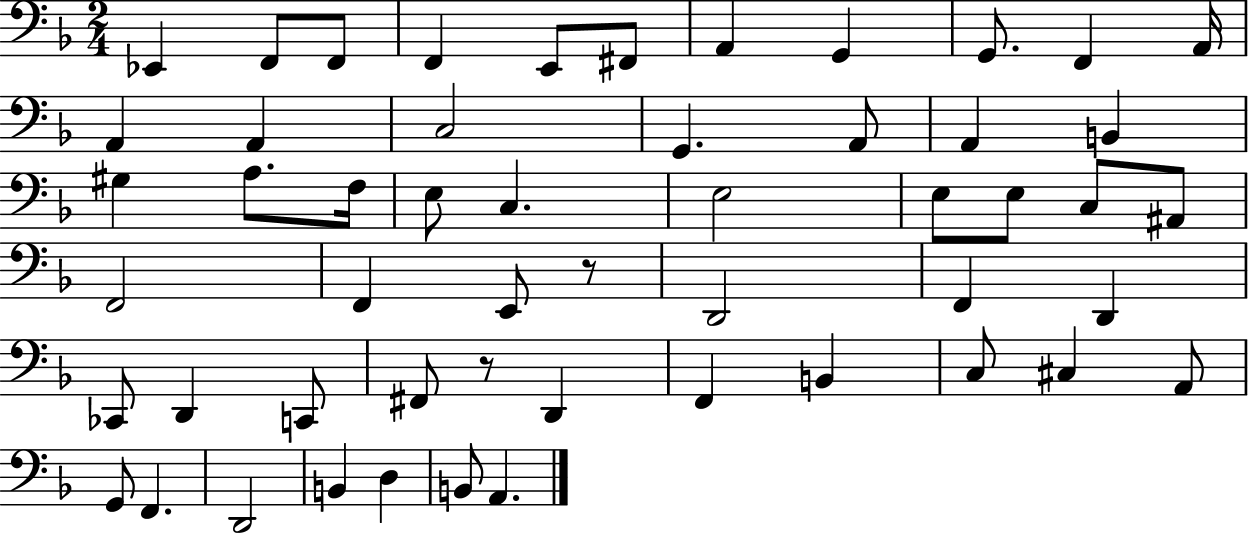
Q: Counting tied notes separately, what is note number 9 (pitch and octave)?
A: G2